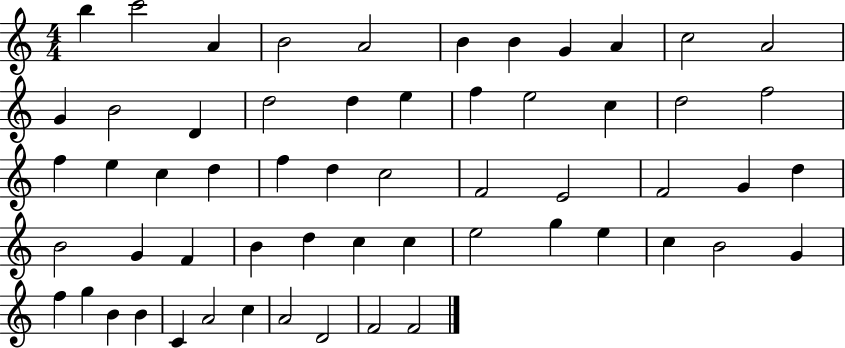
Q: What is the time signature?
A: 4/4